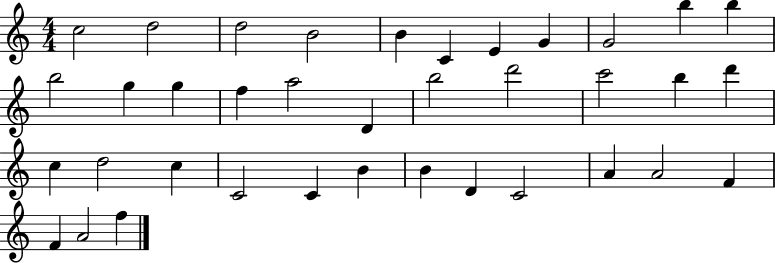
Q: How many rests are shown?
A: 0